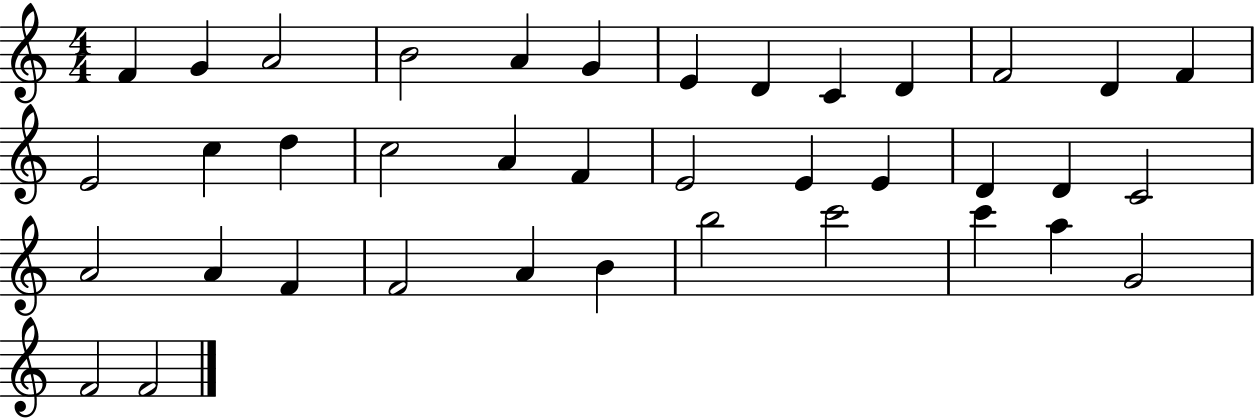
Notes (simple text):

F4/q G4/q A4/h B4/h A4/q G4/q E4/q D4/q C4/q D4/q F4/h D4/q F4/q E4/h C5/q D5/q C5/h A4/q F4/q E4/h E4/q E4/q D4/q D4/q C4/h A4/h A4/q F4/q F4/h A4/q B4/q B5/h C6/h C6/q A5/q G4/h F4/h F4/h